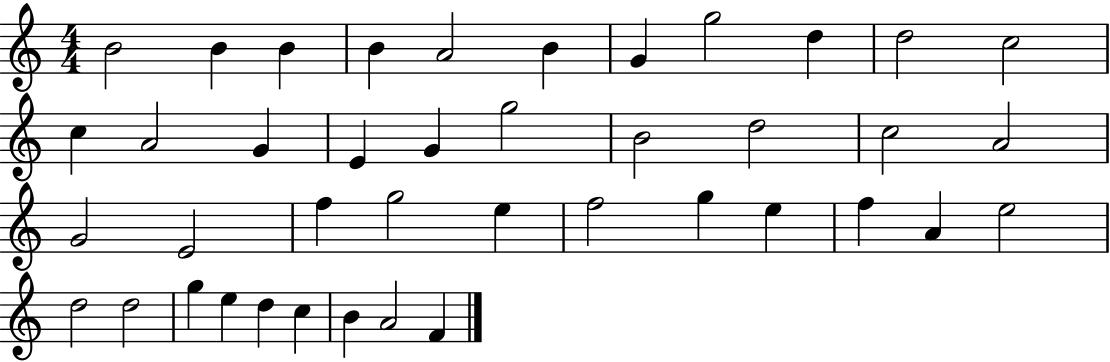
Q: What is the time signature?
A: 4/4